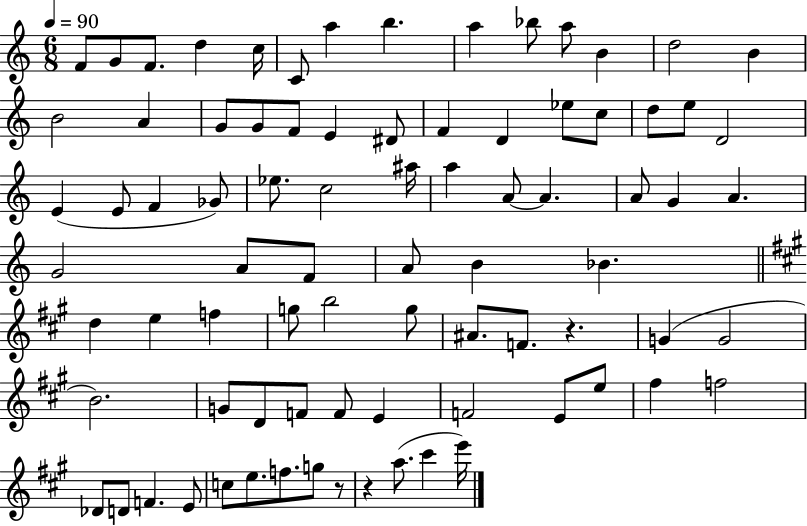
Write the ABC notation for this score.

X:1
T:
M:6/8
L:1/8
Q:1/4=90
K:C
F G F3/2 d2 c/2 | C a2 b3 | a2 _b a =B2 | d4 B2 |
B4 A2 | G G F E2 ^D | F2 D2 _e c | d e D4 |
(E2 E F2 _G) | _e3/2 c4 ^a/2 | a2 A- A3 | A G2 A3 |
G4 A F | A B2 _B3 ||
K:A
d2 e2 =f2 | =g b4 =g | ^A3/2 =F3/2 z3 | (=G2 =G4 |
B6) | =G D =F =F E2 | =F4 E e | f2 =f4 |
_D =D =F3 E | =c e3/2 =f3/2 =g z | z2 (a3/2 c'2 e'/2) |]